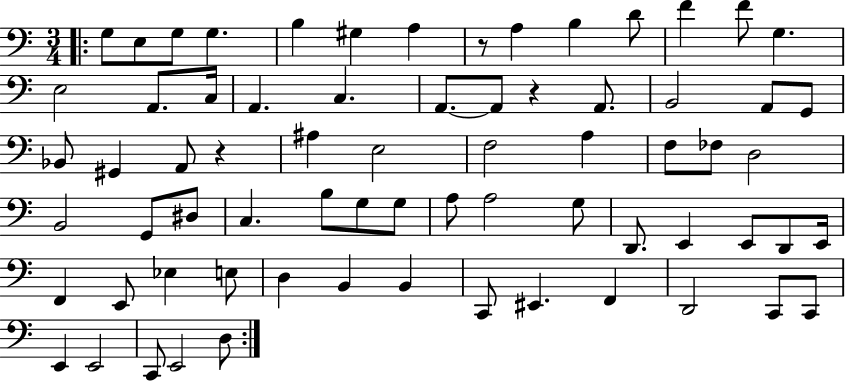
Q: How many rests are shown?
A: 3